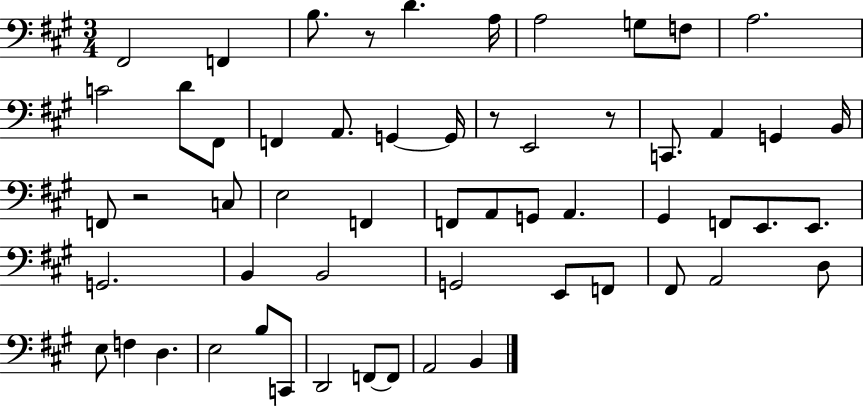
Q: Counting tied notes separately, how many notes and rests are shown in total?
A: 57